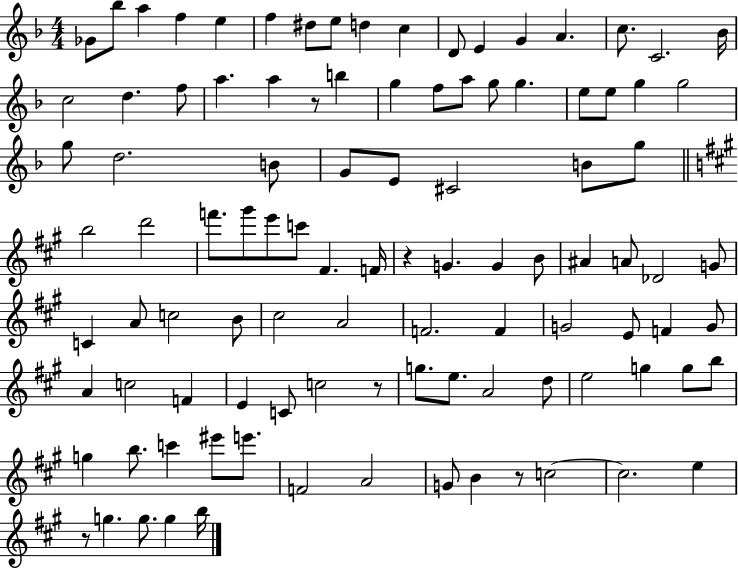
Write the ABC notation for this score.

X:1
T:
M:4/4
L:1/8
K:F
_G b a2 f2 e2 | f2 ^d e =d2 c2 | D E2 G2 A3 | c3/2 C6 B/2 |
c4 d3 f | a3 a2 z =b2 | g2 f a g g3 | e e g2 g4 |
g d6 =B | G E ^C4 =B g ||
K:A
b4 d'4 | =f'3/2 g' e' =c' ^F3 =F/2 | z2 =G3 =G2 B | ^A2 =A _D4 =G |
=C2 A =c4 B | c4 A4 | =F6 =F2 | =G4 E =F2 =G |
A2 =c4 =F2 | E2 =C =c4 z | =g3/2 e3/2 A4 d | e4 =g2 =g b |
=g2 b3/2 =c'2 ^e' =e'3/2 | =F4 A4 | =G B2 z =c4- | =c6 e2 |
z =g3 =g3/2 =g2 b/2 |]